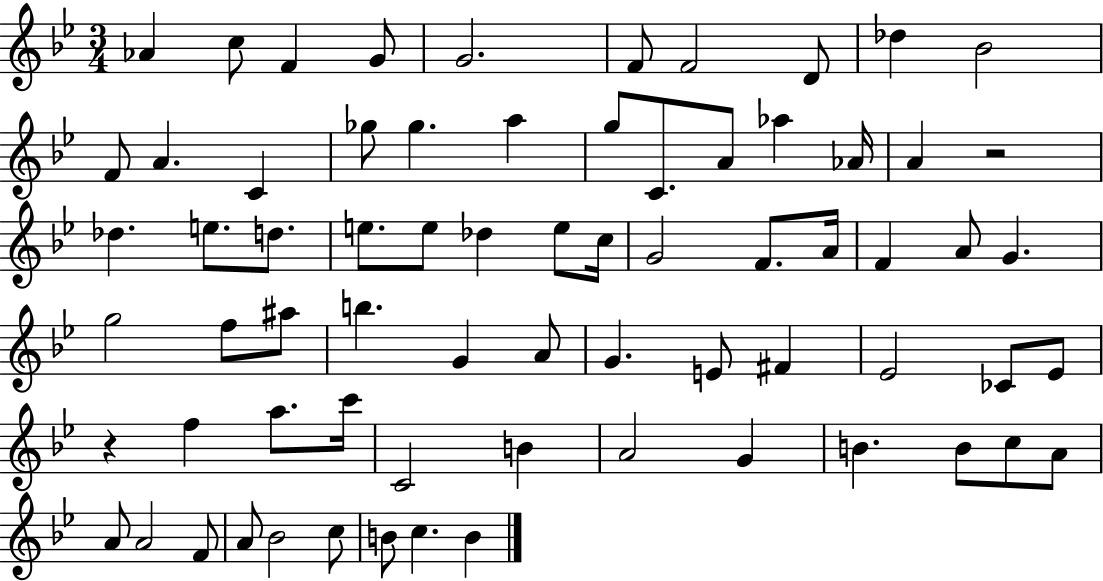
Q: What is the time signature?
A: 3/4